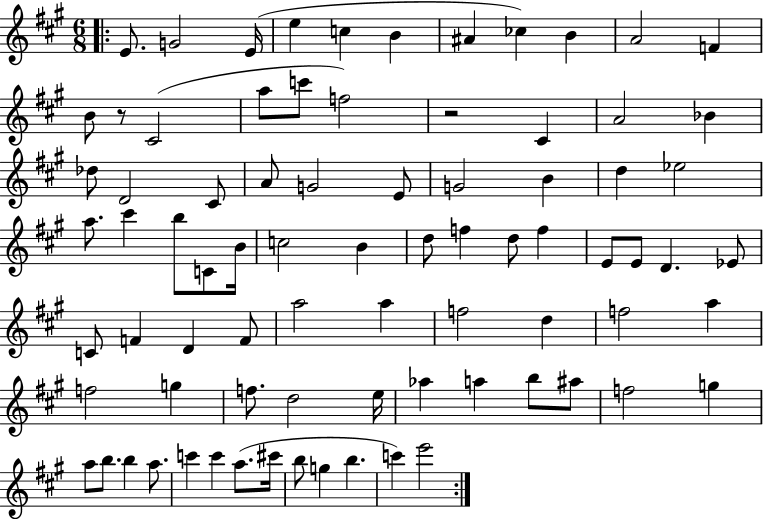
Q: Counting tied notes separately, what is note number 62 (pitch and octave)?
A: B5